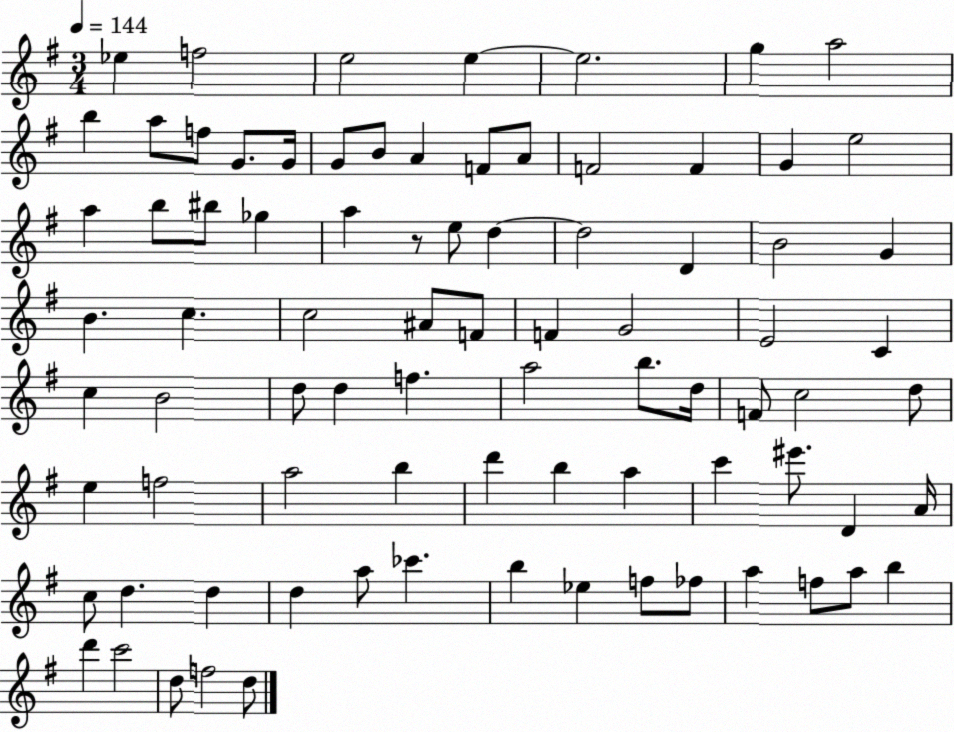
X:1
T:
M:3/4
L:1/8
Q:1/4=144
K:G
_e2 =f4 | e4 e2- | e6 | g2 a4 |
b2 a =f G3/2 G/2 | G B A2 =F A | =F4 =F2 | G2 e4 |
a2 b ^b _g2 | a2 z e d2- | d4 D2 | B4 G2 |
B3 c3 | c4 ^A =F | =F2 G4 | E4 C2 |
c2 B4 | d d2 =f3 | a4 b3/2 d/2 | =F c4 d |
e2 =f4 | a4 b2 | d'2 b2 a2 | c'2 ^e'3/2 D2 A/2 |
c d3 d2 | d2 a _c'3 | b2 _e2 =f _f | a2 =f a b2 |
d'2 c'4 | d =f4 d |]